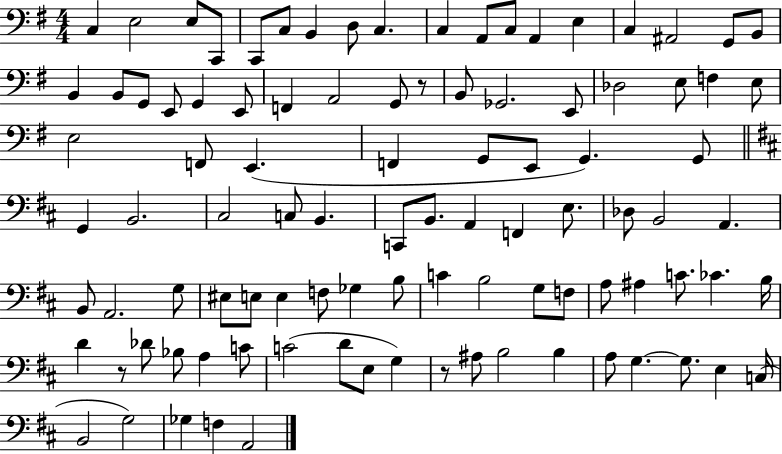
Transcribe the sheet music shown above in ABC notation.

X:1
T:
M:4/4
L:1/8
K:G clef=bass
C,2 E,4 E, C,, | C,, C, B,,2 D, C,3 | C,2 A,, C, A,,2 E,2 | C,2 ^A,,4 G,, B,, |
B,,2 B,, G,, E,, G,,2 E,, | =F,,2 A,,4 G,, z | B,, _G,,6 E,, | _D,4 E, =F,2 E, |
E,4 =F,, (E,,3 | =F,,2 G,, E,, G,,3) G,, ||
K:D clef=bass
G,,2 B,,6 | C,4 =C, B,,3 | =C,, B,,3/2 A,,2 =F,,2 E,3/2 | _D, B,,4 A,,3 |
B,, A,,6 G, | ^E, =E, =E,2 =F, _G,2 B, | =C2 B,4 G, =F, | A, ^A,2 =C3/2 _C3 B,/2 |
D2 z _D _B, A,2 =C | (=C4 D E, G,2) | z ^A, B,4 B,2 | A, G,3- G,3/2 E,2 (=C,/2 |
B,,4 G,4) | _G,2 =F,2 A,,4 |]